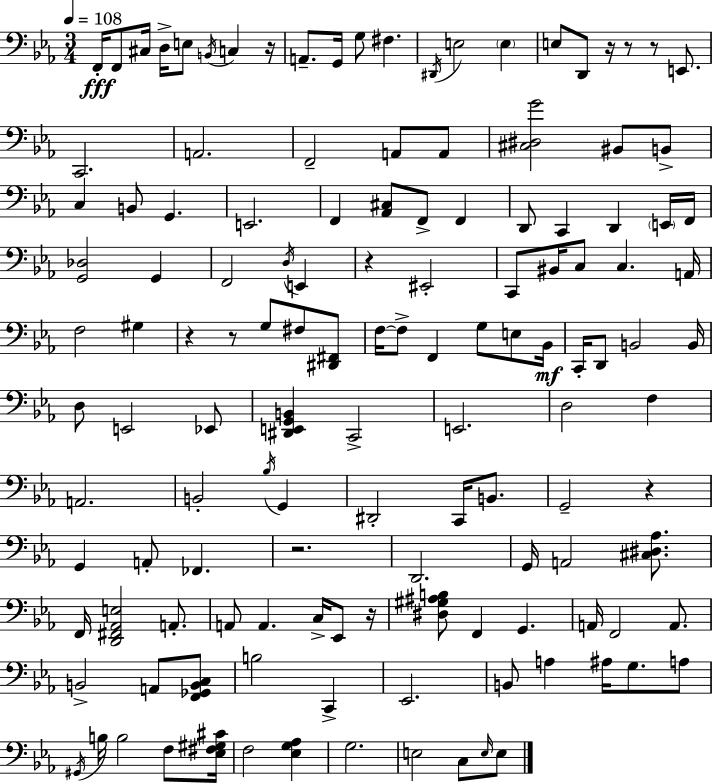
F2/s F2/e C#3/s D3/s E3/e {B2/s} C3/q R/s A2/e. G2/s G3/e F#3/q. {D#2/s} E3/h E3/q E3/e D2/e R/s R/e R/e E2/e. C2/h. A2/h. F2/h A2/e A2/e [C#3,D#3,G4]/h B#2/e B2/e C3/q B2/e G2/q. E2/h. F2/q [Ab2,C#3]/e F2/e F2/q D2/e C2/q D2/q E2/s F2/s [G2,Db3]/h G2/q F2/h {D3/s} E2/q R/q E#2/h C2/e B#2/s C3/e C3/q. A2/s F3/h G#3/q R/q R/e G3/e F#3/e [D#2,F#2]/e F3/s F3/e F2/q G3/e E3/e Bb2/s C2/s D2/e B2/h B2/s D3/e E2/h Eb2/e [D#2,E2,G2,B2]/q C2/h E2/h. D3/h F3/q A2/h. B2/h {Bb3/s} G2/q D#2/h C2/s B2/e. G2/h R/q G2/q A2/e Fb2/q. R/h. D2/h. G2/s A2/h [C#3,D#3,Ab3]/e. F2/s [D2,F#2,Ab2,E3]/h A2/e. A2/e A2/q. C3/s Eb2/e R/s [D#3,G#3,A#3,B3]/e F2/q G2/q. A2/s F2/h A2/e. B2/h A2/e [F2,Gb2,B2,C3]/e B3/h C2/q Eb2/h. B2/e A3/q A#3/s G3/e. A3/e {G#2/s} B3/s B3/h F3/e [Eb3,F#3,G#3,C#4]/s F3/h [Eb3,G3,Ab3]/q G3/h. E3/h C3/e {E3/s} E3/e